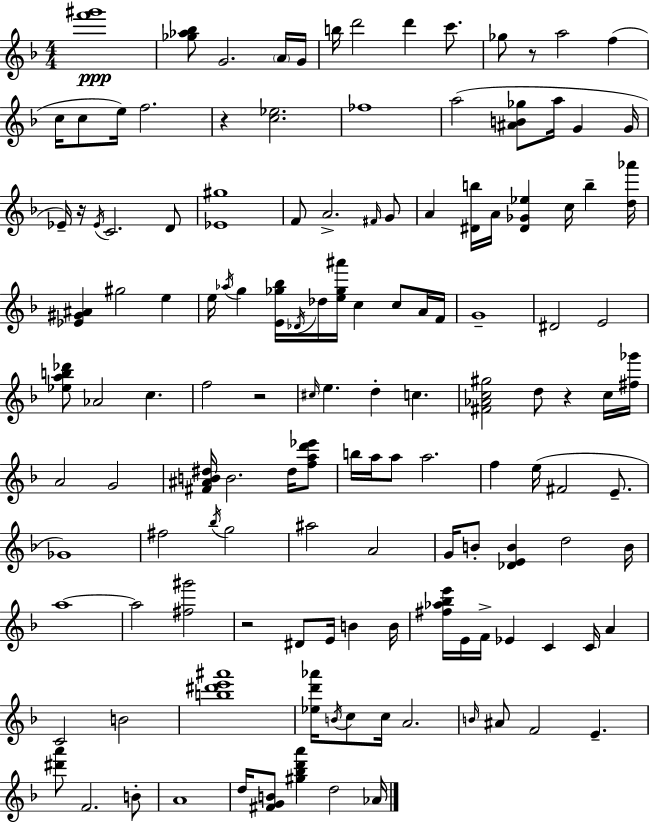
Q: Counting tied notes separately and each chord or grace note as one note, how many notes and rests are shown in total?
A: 134